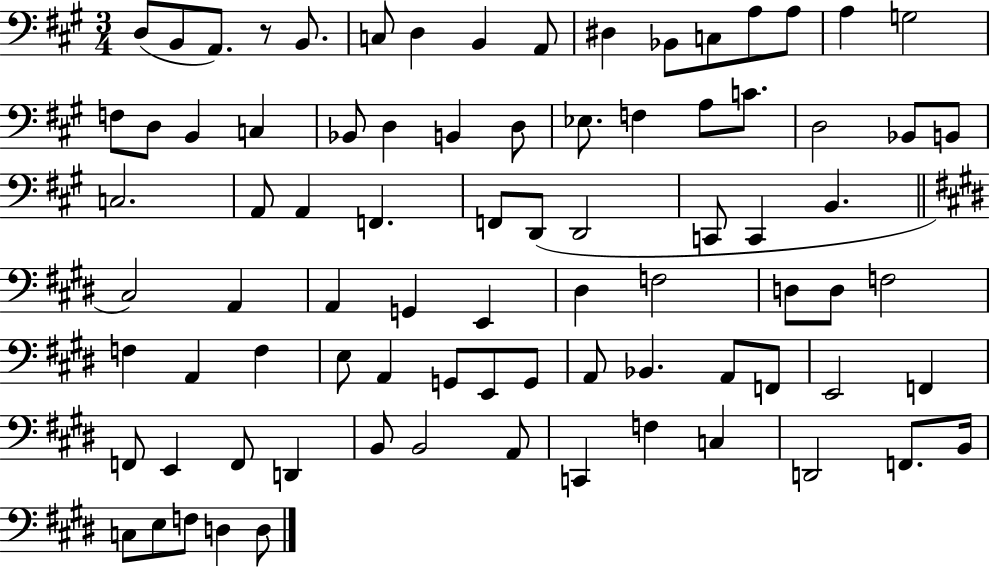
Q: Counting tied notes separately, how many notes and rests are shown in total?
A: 83